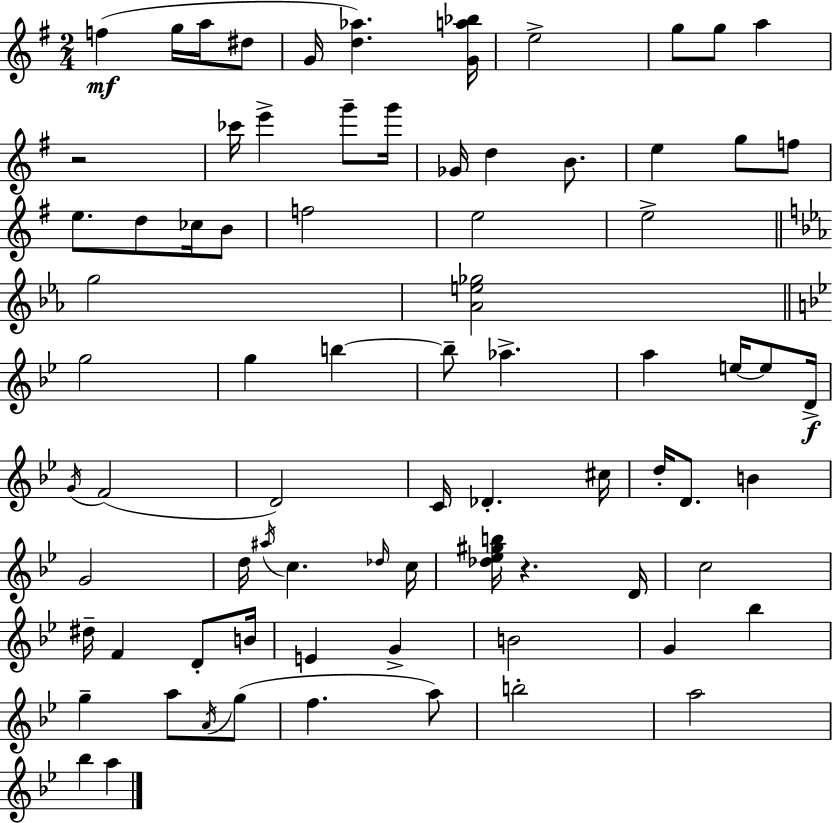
F5/q G5/s A5/s D#5/e G4/s [D5,Ab5]/q. [G4,A5,Bb5]/s E5/h G5/e G5/e A5/q R/h Cb6/s E6/q G6/e G6/s Gb4/s D5/q B4/e. E5/q G5/e F5/e E5/e. D5/e Cb5/s B4/e F5/h E5/h E5/h G5/h [Ab4,E5,Gb5]/h G5/h G5/q B5/q B5/e Ab5/q. A5/q E5/s E5/e D4/s {G4/s} F4/h D4/h C4/s Db4/q. C#5/s D5/s D4/e. B4/q G4/h D5/s {A#5/s} C5/q. {Db5/s} C5/s [Db5,Eb5,G#5,B5]/s R/q. D4/s C5/h D#5/s F4/q D4/e B4/s E4/q G4/q B4/h G4/q Bb5/q G5/q A5/e {A4/s} G5/e F5/q. A5/e B5/h A5/h Bb5/q A5/q